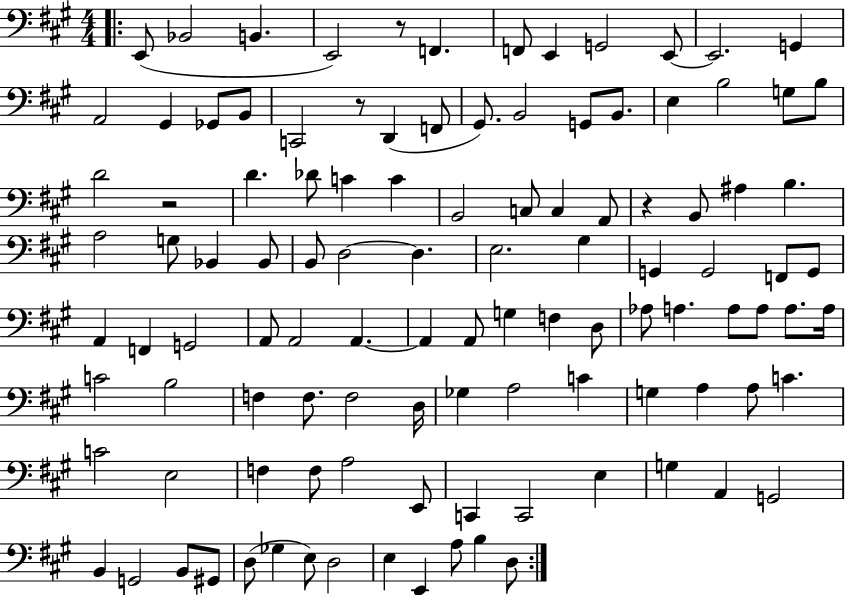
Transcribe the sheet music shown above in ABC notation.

X:1
T:
M:4/4
L:1/8
K:A clef=bass
|: (E,, _B,,4 =B,,3 | E,,4) z =F,,3 | =F,, E,,2 =G,,4 E,,- | E,,6 =G,,2 |
A,,4 G,,2 _G,, B,, | =C,,4 z (D,,2 =F,, | G,,3/2) B,,4 =G,, B,,3/2 | E,2 B,4 =G, B, |
D4 z4 | D3 _D =C2 =C2 | B,,4 =C, =C,2 A,, | z2 B,, ^A,2 B,3 |
A,4 =G, _B,,2 _B,, | B,, D,4- D,3 | E,6 G,2 | =G,,2 =G,,4 =F,, =G,, |
A,,2 =F,,2 =G,,4 | A,, A,,4 A,,3- | A,,2 A,, =G,2 =F,2 D, | _A, =A,3 =A, =A, =A,3/2 =A,/2 |
=C4 B,4 | =F,2 =F,3/2 =F,4 D,/2 | _G,2 A,4 =C2 | =G,2 A,2 A, =C3 |
=C4 E,4 | =F,2 =F, A,4 E,, | =C,,2 =C,,4 E,2 | =G,2 A,,2 =G,,4 |
B,,2 =G,,4 B,, ^G,, | (D, _G,2 E,) D,4 | E,2 E,,2 A, B,2 D, :|